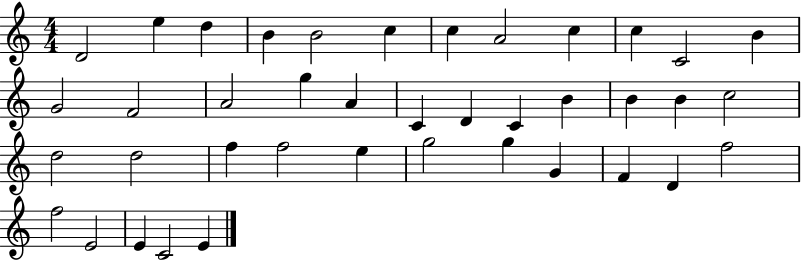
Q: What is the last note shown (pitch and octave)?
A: E4